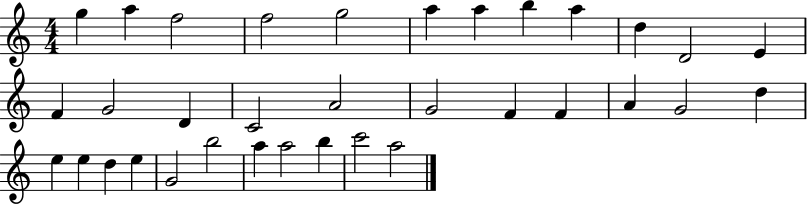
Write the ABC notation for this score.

X:1
T:
M:4/4
L:1/8
K:C
g2 a2 f4 | f4 g4 | a2 a2 b2 a2 | d2 D4 E2 |
F2 G4 D2 | C4 A4 | G4 F2 F2 | A2 G4 d2 |
e2 e2 d2 e2 | G4 b4 | a2 a4 b2 | c'4 a4 |]